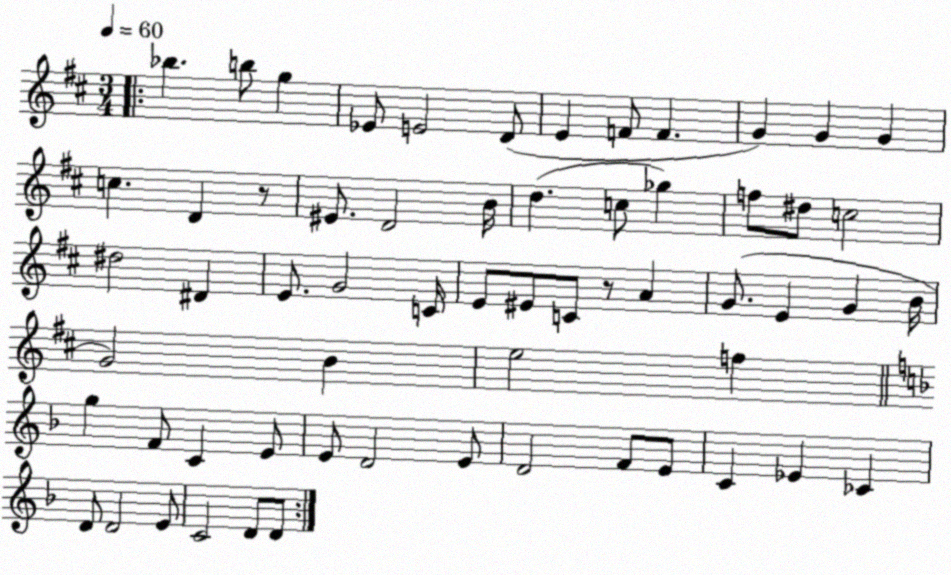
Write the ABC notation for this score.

X:1
T:
M:3/4
L:1/8
Q:1/4=60
K:D
|: _b3 =b g2 | _E =E4 (D | E2 =F =F3 | G2) G2 G2 |
=c3 D2 z | ^E3/2 D4 B/2 | (d3 =c _g2) | =f ^d =c4 |
^d4 ^D2 | E3/2 G4 =C/2 | E ^E =C z A2 | (G3/2 E2 G2 B/2 |
G4) B2 | e4 =f2 ||
K:Dm
g2 F C2 E | E D4 E | D4 F E | C2 _E2 _C2 |
D D4 E | C4 D D :|